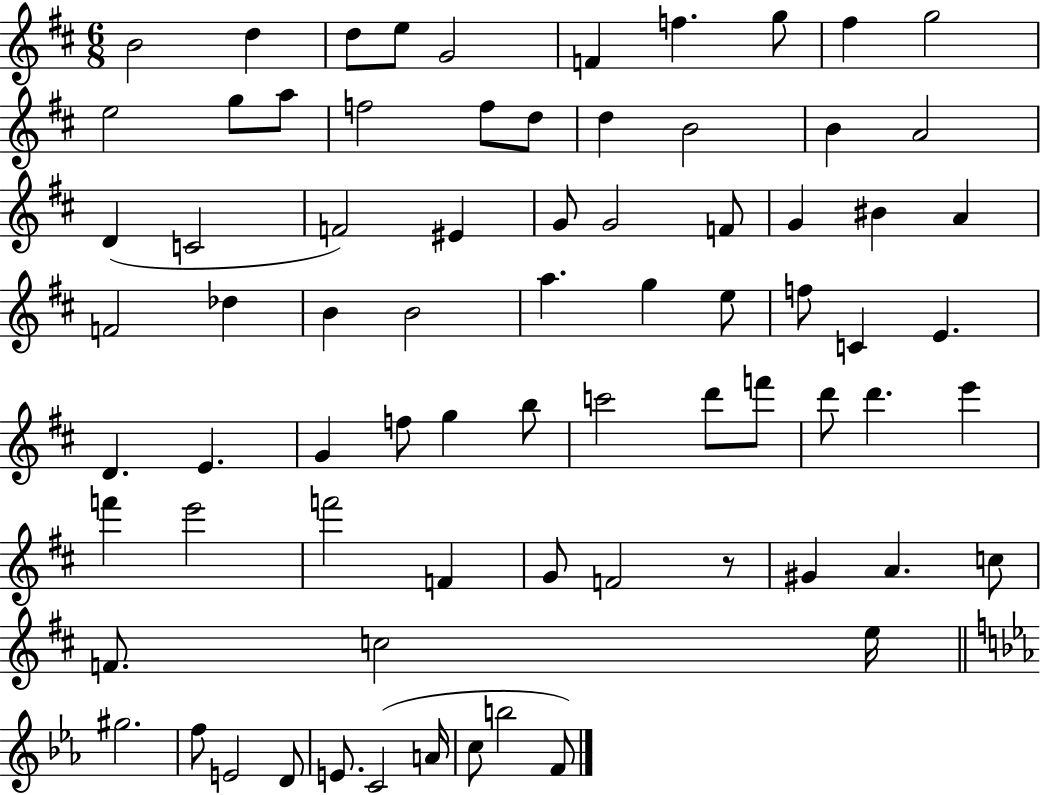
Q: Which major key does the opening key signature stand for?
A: D major